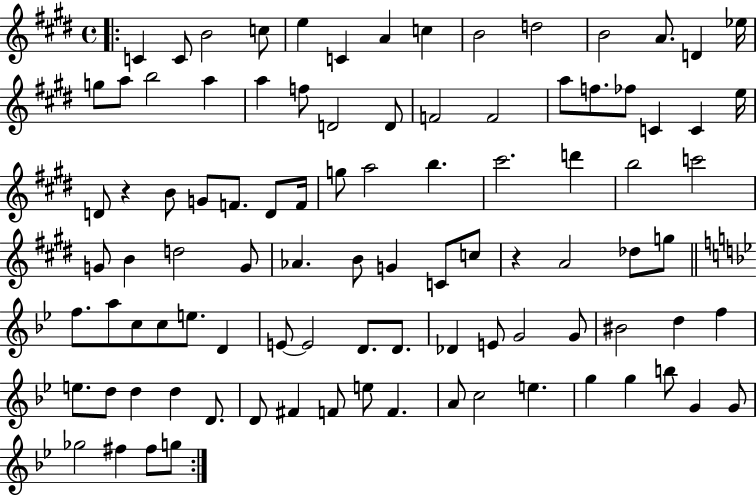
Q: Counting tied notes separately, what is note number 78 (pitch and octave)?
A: D4